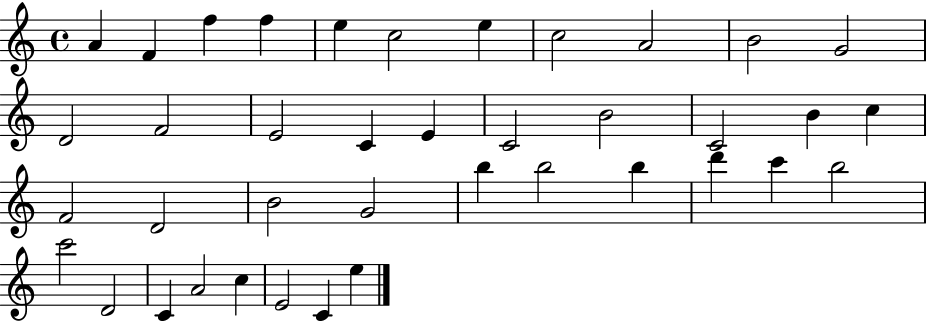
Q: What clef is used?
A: treble